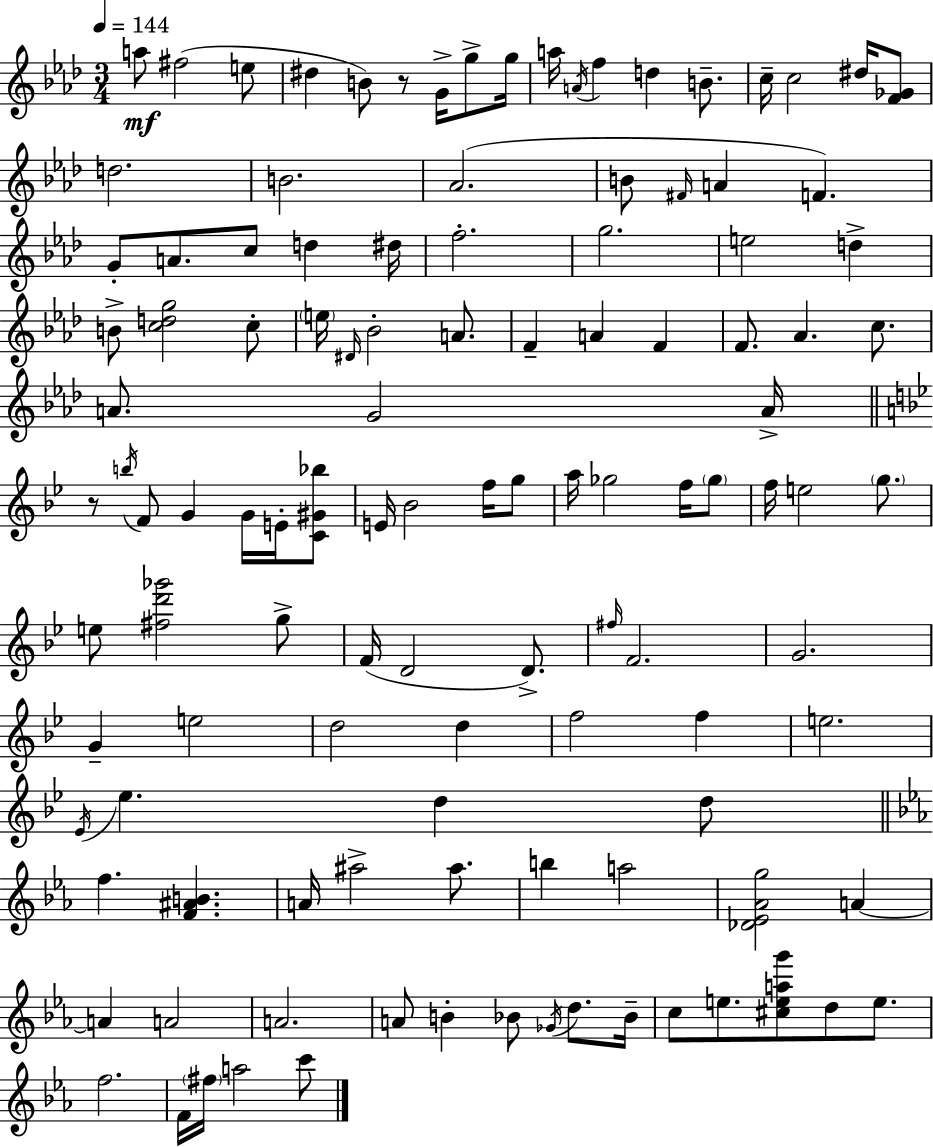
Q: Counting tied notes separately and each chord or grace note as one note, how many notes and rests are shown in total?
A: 116